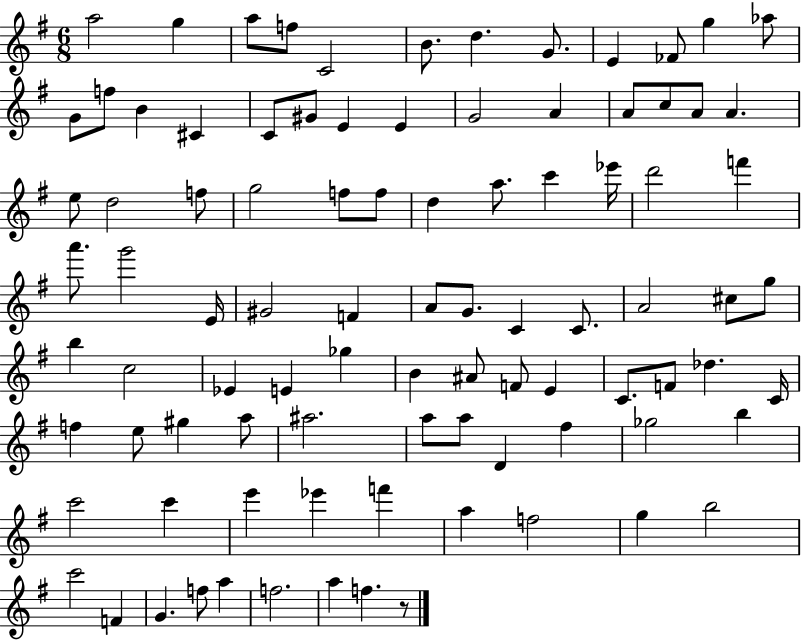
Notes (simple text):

A5/h G5/q A5/e F5/e C4/h B4/e. D5/q. G4/e. E4/q Fb4/e G5/q Ab5/e G4/e F5/e B4/q C#4/q C4/e G#4/e E4/q E4/q G4/h A4/q A4/e C5/e A4/e A4/q. E5/e D5/h F5/e G5/h F5/e F5/e D5/q A5/e. C6/q Eb6/s D6/h F6/q A6/e. G6/h E4/s G#4/h F4/q A4/e G4/e. C4/q C4/e. A4/h C#5/e G5/e B5/q C5/h Eb4/q E4/q Gb5/q B4/q A#4/e F4/e E4/q C4/e. F4/e Db5/q. C4/s F5/q E5/e G#5/q A5/e A#5/h. A5/e A5/e D4/q F#5/q Gb5/h B5/q C6/h C6/q E6/q Eb6/q F6/q A5/q F5/h G5/q B5/h C6/h F4/q G4/q. F5/e A5/q F5/h. A5/q F5/q. R/e